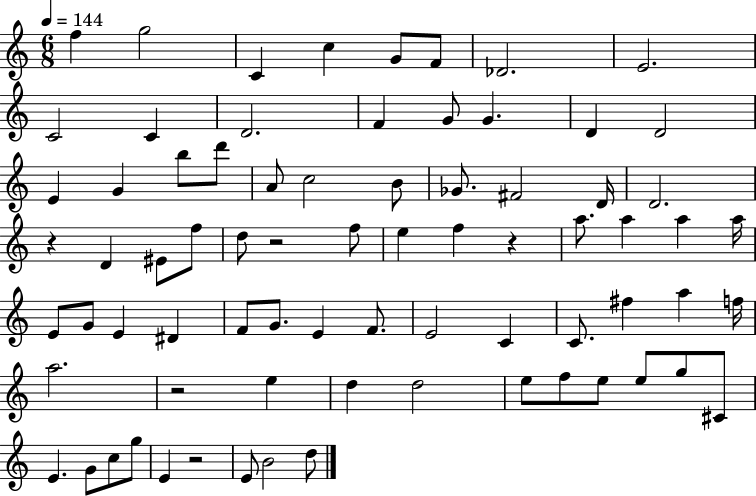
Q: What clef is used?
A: treble